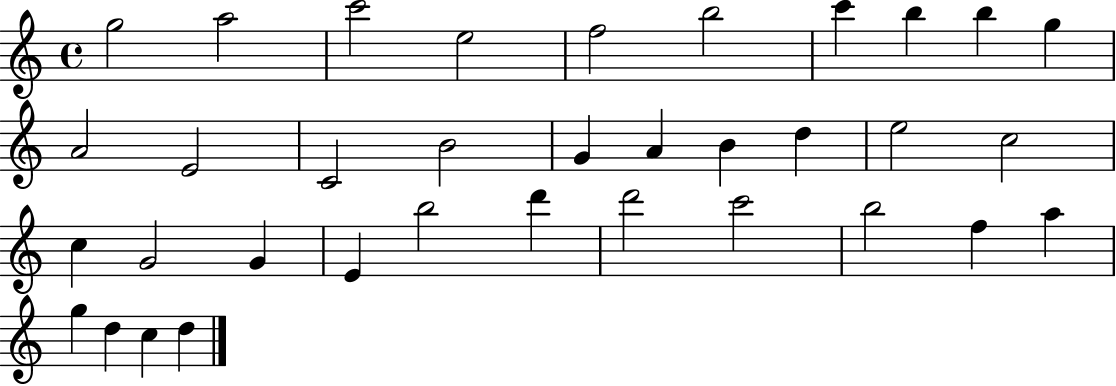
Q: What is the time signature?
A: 4/4